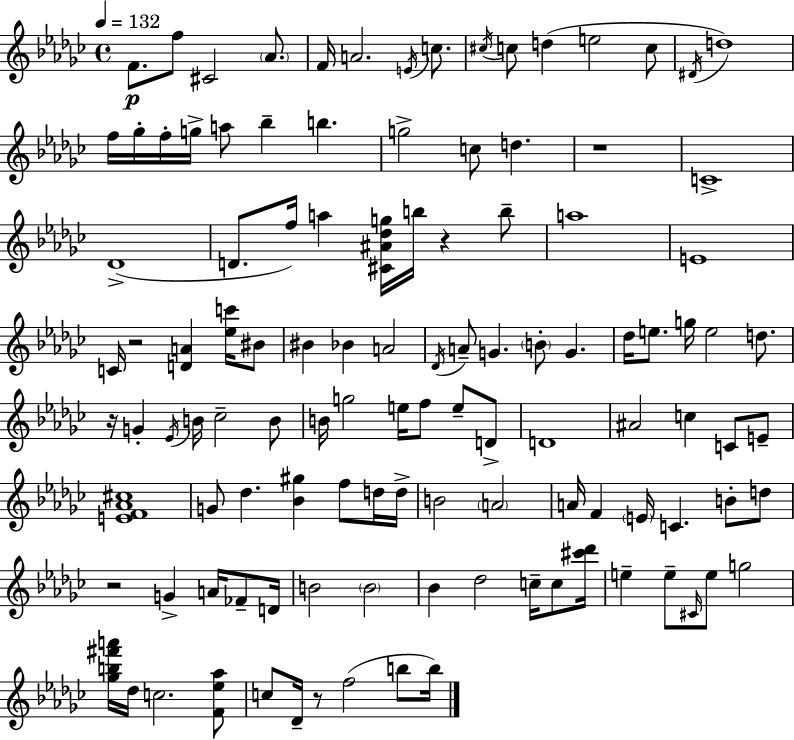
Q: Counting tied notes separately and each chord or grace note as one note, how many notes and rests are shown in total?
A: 114